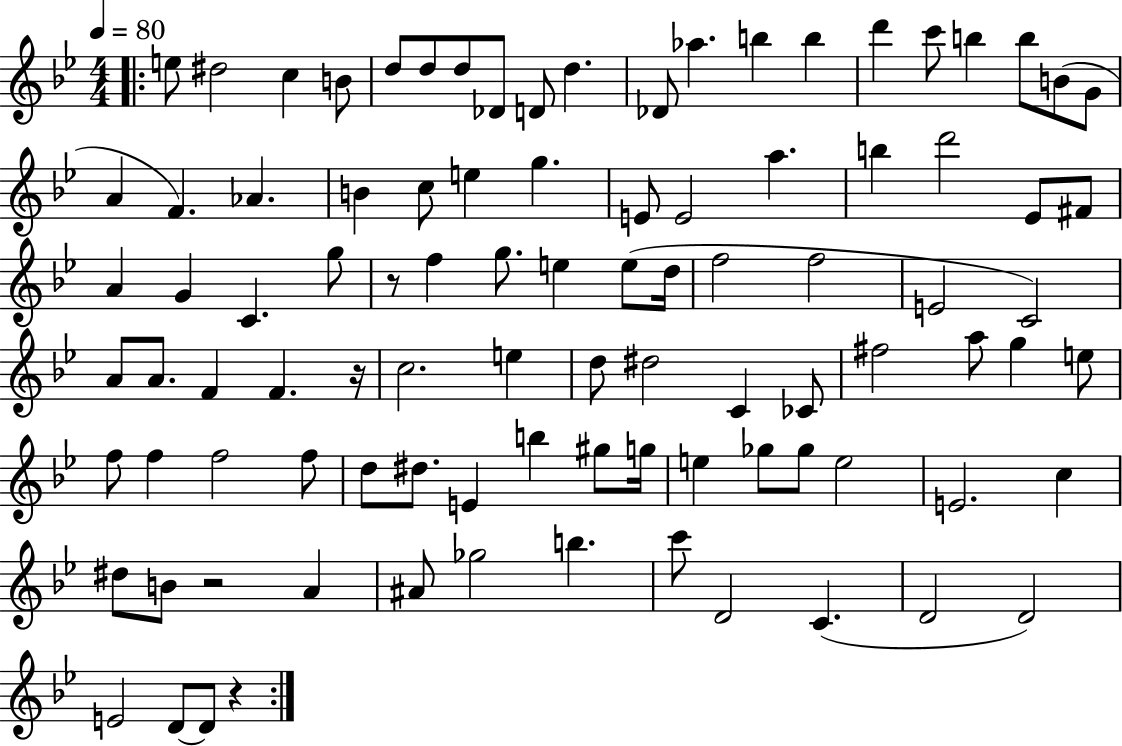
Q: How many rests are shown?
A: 4